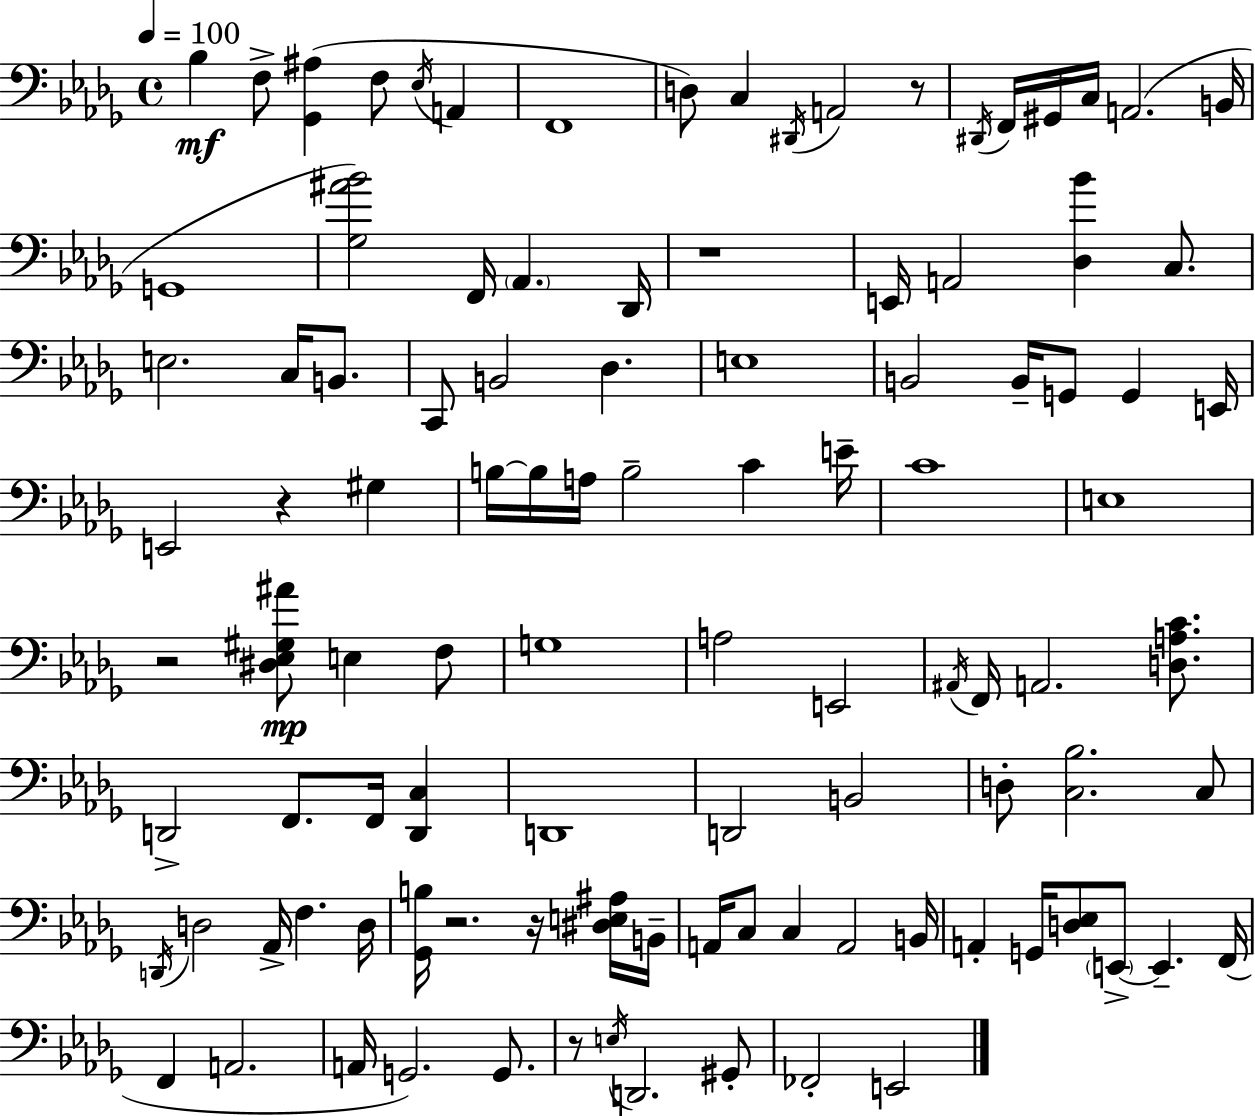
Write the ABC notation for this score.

X:1
T:
M:C
L:1/8
Q:1/4=100
K:Bbm clef=bass
!mf!B,2 !accent!F, ([G,,^A,]2 F, {/E,/2} =A,,2 | F,,8 | =D,) C,2 {/^D,,/2} =A,,4 z | {/^D,,/2} F,,/2 ^G,,/2 C,/2 (=A,,6 =B,,/2 |
=G,,8 | [G,^AB]4) F,,/2 _A,,3 D,,/2 | z8 | =E,,/2 =A,,4 [D,B]2 C,3/2 |
=E,6 C,/2 =B,,3/2 | C,, =B,,4 D,3 | =E,8 | =B,,4 !tenuto!=B,,/2 =G,, =G,,2 =E,,/2 |
=E,,4 z2 ^G,2 | =B,/2- =B,/2 =A,/2 !tenuto!=B,4 C2 !tenuto!=E/2 | C8 | =E,8 |
z4 !mp![^D,E,^G,^A] =E,2 F, | =G,8 | =A,4 =E,,4 | {/^A,,/2} F,,/2 =A,,6 [=D,=A,C]3/2 |
!accent!=D,,4 F,,3/2 F,,/2 [=D,,C,]2 | =D,,8 | =D,,4 =B,,4 | .=D, [C,B,]6 C, |
{/=D,,/2} =D,4 !accent!A,,/2 F,3 =D,/2 | [G,,=B,]/2 z6 z/2 [^D,=E,^A,]/2 !tenuto!=B,,/2 | =A,,/2 C, C,2 =A,,4 =B,,/2 | .=A,,2 =G,,/2 [=D,E,] !accent!=E,,- !tenuto!=E,,3 (F,,/2 |
F,,2 =A,,6 | =A,,/2 =G,,6) =G,,3/2 | z {/=E,/2} =D,,6 .^G,, | ._F,,4 =E,,4 |]